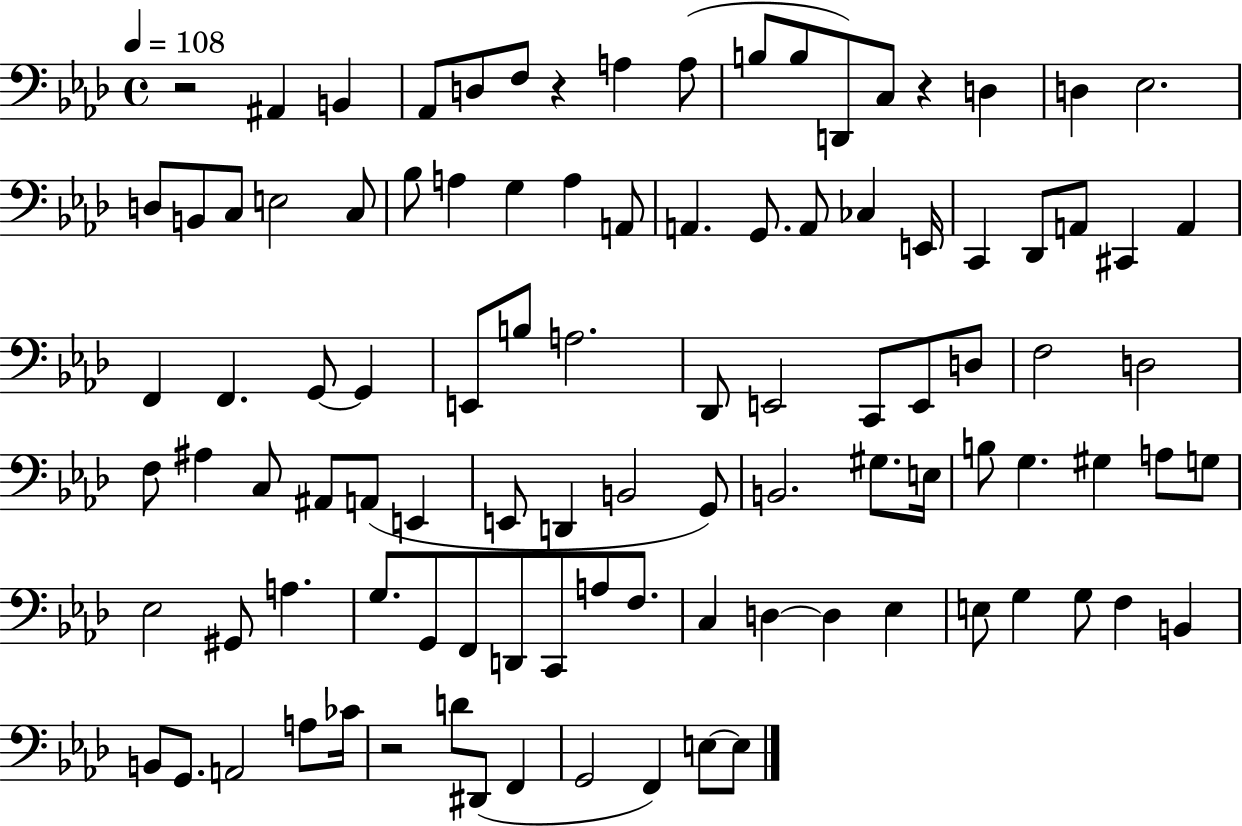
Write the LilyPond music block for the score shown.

{
  \clef bass
  \time 4/4
  \defaultTimeSignature
  \key aes \major
  \tempo 4 = 108
  r2 ais,4 b,4 | aes,8 d8 f8 r4 a4 a8( | b8 b8 d,8) c8 r4 d4 | d4 ees2. | \break d8 b,8 c8 e2 c8 | bes8 a4 g4 a4 a,8 | a,4. g,8. a,8 ces4 e,16 | c,4 des,8 a,8 cis,4 a,4 | \break f,4 f,4. g,8~ g,4 | e,8 b8 a2. | des,8 e,2 c,8 e,8 d8 | f2 d2 | \break f8 ais4 c8 ais,8 a,8( e,4 | e,8 d,4 b,2 g,8) | b,2. gis8. e16 | b8 g4. gis4 a8 g8 | \break ees2 gis,8 a4. | g8. g,8 f,8 d,8 c,8 a8 f8. | c4 d4~ d4 ees4 | e8 g4 g8 f4 b,4 | \break b,8 g,8. a,2 a8 ces'16 | r2 d'8 dis,8( f,4 | g,2 f,4) e8~ e8 | \bar "|."
}